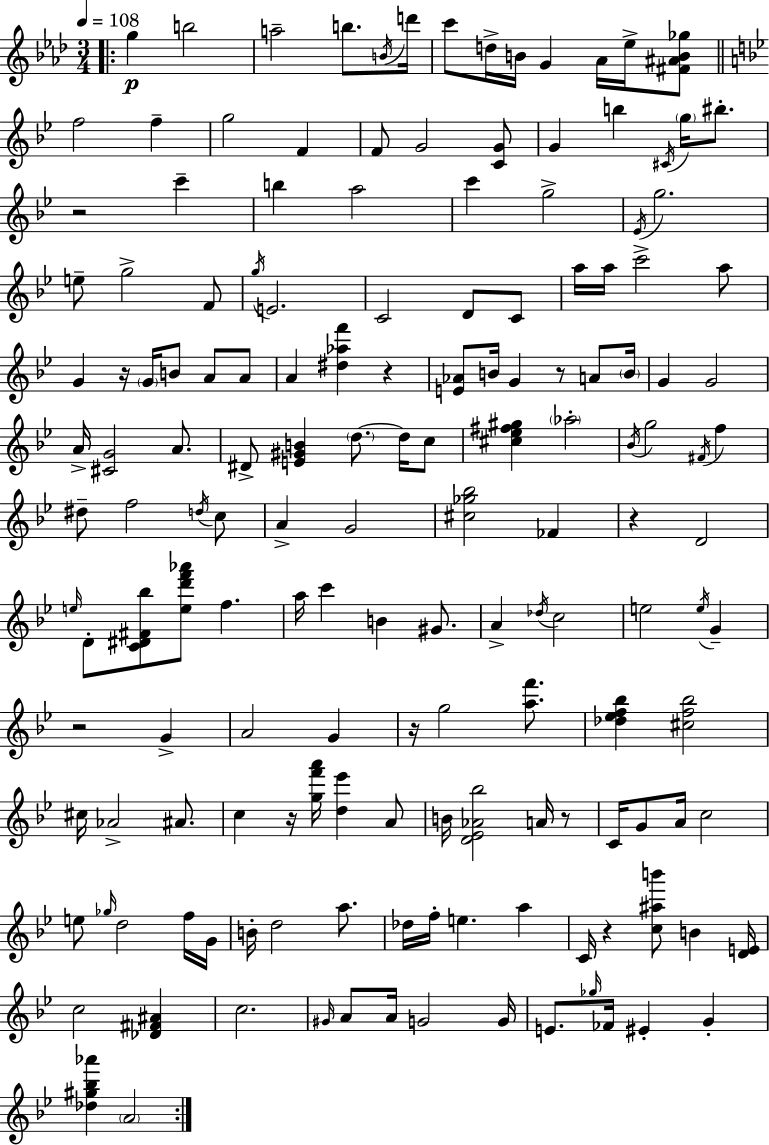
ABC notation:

X:1
T:
M:3/4
L:1/8
Q:1/4=108
K:Fm
|: !p!g2 =b4 | !tenuto!=a4 =b3/2 {/=B/2} =d'/2 | c' !accent!=d/2 =B/2 G2 A/2 !accent!e/2 [^F^A=B_g] ||
K:Gm
f4 !tenuto!f2 | g4 F2 | F G4 [CG] | G2 =b2 {/^C/2} g/2 .^b3/2 |
z4 !tenuto!c'2 | =b2 a4 | c'2 !accent!g4 | {/E/2} g6 |
!tenuto!=e !accent!g4 F | {/g/2} =E6 | C4 D C | a/2 a/2 !accent!c'4 a |
G2 z/2 G/2 =B A A | A2 [^d_af']2 z2 | [=E_A] =B/2 G2 z =A =B/2 | G2 G4 |
!accent!A/2 [^CG]4 A3/2 | !accent!^D [=E^G=B]2 =d3/2- =d/2 c | [^ce^f^g]2 ._a4 | {/B/2} g4 {/^F/2} =f2 |
!tenuto!^d f4 {/=d/2} c | !accent!A2 G4 | [^c_gb]4 _F2 | z2 D4 |
{=e/2} .D [C^D^Fb] [=e=d'=f'_a'] =f3 | a/2 c'2 =B2 ^G3/2 | !accent!A2 {/_d/2} c4 | =e4 {/=e/2} !tenuto!G2 |
z4 !accent!G2 | A4 G2 | z/2 g4 [af']3/2 | [_defb]2 [^cfb]4 |
^c/2 !accent!_A4 ^A3/2 | c2 z/2 [gf'a']/2 [de']2 A | =B/2 [DE_A_b]4 =A/2 z | C/2 G A/2 c4 |
=e {_g/2} d4 f/2 =G/2 | .=B/2 d4 a3/2 | _d/2 .f/2 =e3 a2 | C/2 z2 [c^a=b'] =B2 [D=E]/2 |
c4 [_D^F^A]2 | c6 | {^G/2} A A/2 =G4 =G/2 | =E3/2 {_g/2} _F/2 .^E2 .=G2 |
[_d^gb_a']2 =A4 :|